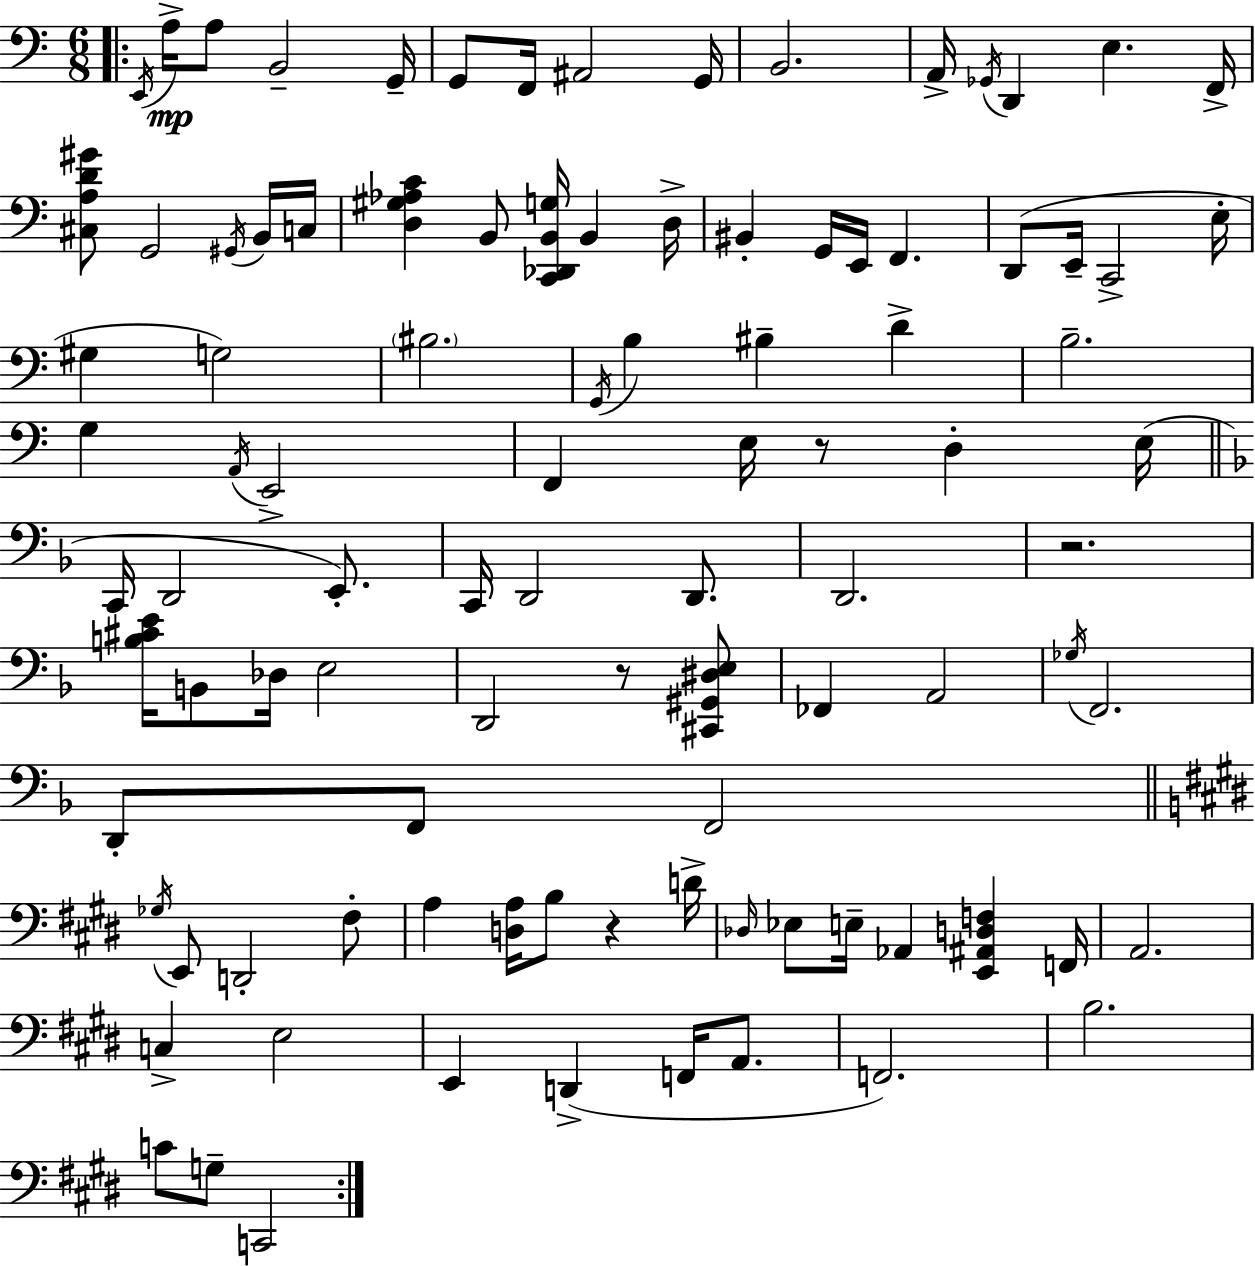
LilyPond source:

{
  \clef bass
  \numericTimeSignature
  \time 6/8
  \key a \minor
  \repeat volta 2 { \bar ".|:" \acciaccatura { e,16 }\mp a16-> a8 b,2-- g,16-- | g,8 f,16 ais,2 g,16 | b,2. | a,16-> \acciaccatura { ges,16 } d,4 e4. f,16-> | \break <cis a d' gis'>8 g,2 \acciaccatura { gis,16 } b,16 c16 | <d gis aes c'>4 b,8 <c, des, b, g>16 b,4 d16-> | bis,4-. g,16 e,16 f,4. | d,8( e,16-- c,2-> e16-. | \break gis4 g2) | \parenthesize bis2. | \acciaccatura { g,16 } b4 bis4-- d'4-> | b2.-- | \break g4 \acciaccatura { a,16 } e,2-> | f,4 e16 r8 d4-. e16( | \bar "||" \break \key d \minor c,16 d,2 e,8.-.) | c,16 d,2 d,8. | d,2. | r2. | \break <b cis' e'>16 b,8 des16 e2 | d,2 r8 <cis, gis, dis e>8 | fes,4 a,2 | \acciaccatura { ges16 } f,2. | \break d,8-. f,8 f,2 | \bar "||" \break \key e \major \acciaccatura { ges16 } e,8 d,2-. fis8-. | a4 <d a>16 b8 r4 d'16-> | \grace { des16 } ees8 e16-- aes,4 <e, ais, d f>4 f,16 | a,2. | \break c4-> e2 | e,4 d,4->( f,16 a,8. | f,2.) | b2. | \break c'8 g8-- c,2 | }
}